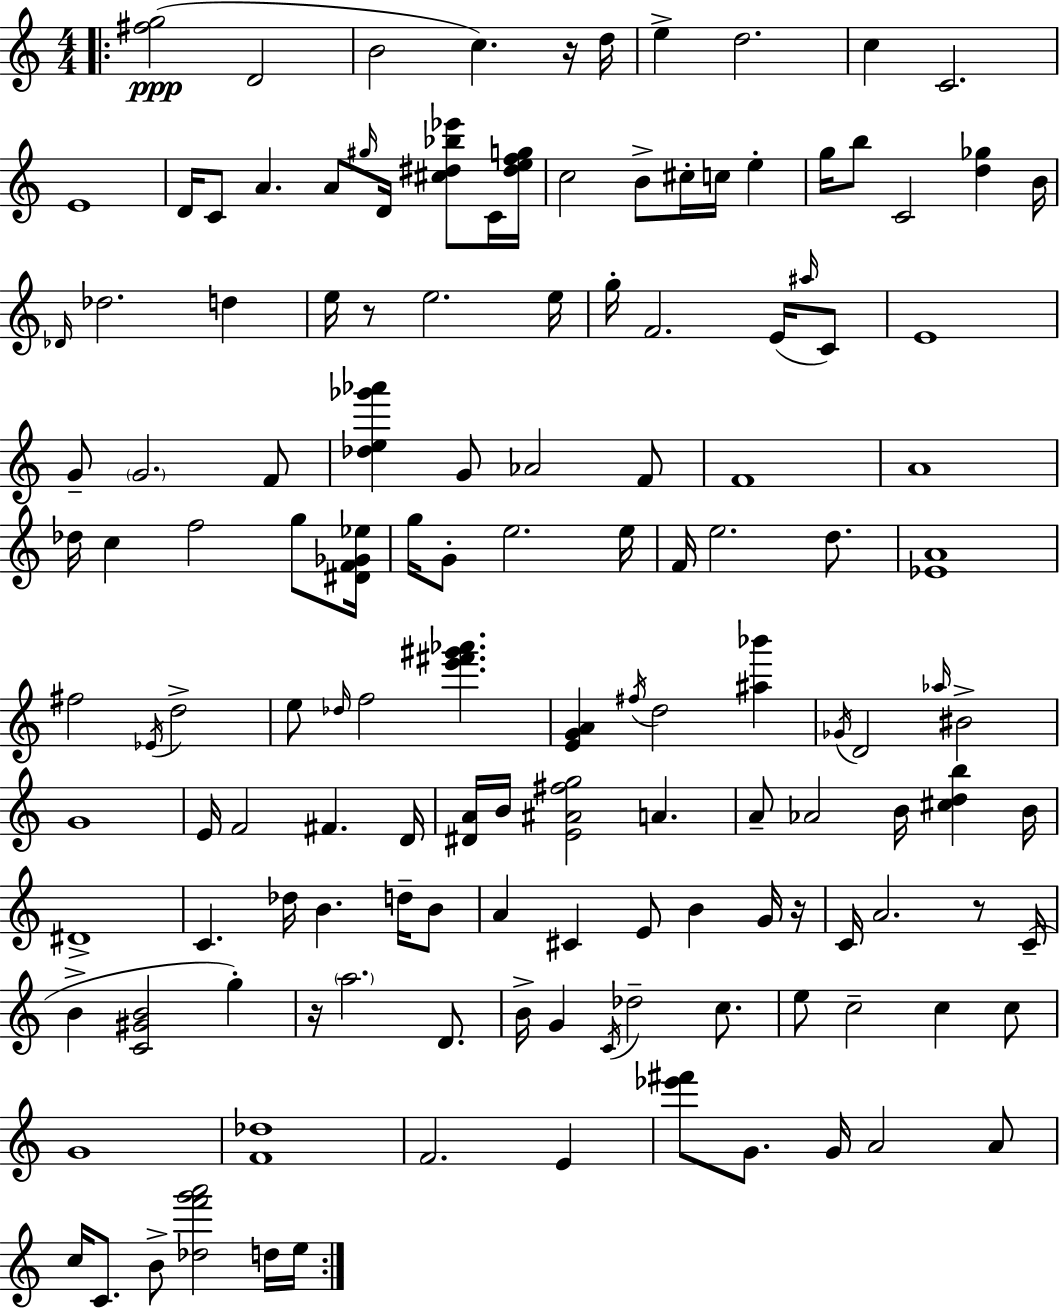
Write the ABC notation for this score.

X:1
T:
M:4/4
L:1/8
K:C
|: (!ppp![^fg]4 D4 | B4 c3) z/2 d/2 | !accent!e2 d6 | c2 C6 |
E8 | D/2 C A3 A {^g/2} D/2 [^c^d_b_e'] =C/2 [^d=ef=g]/2 | c4 !accent!B .^c/2 =c/2 .e2 | g/2 b C4 [d_g]2 B/2 |
{_D/2} _d6 =d2 | e/2 z e6 e/2 | .g/2 F6 (E/2 {^a/2} C) | E8 |
!tenuto!G G6 F | [_de_g'_a']2 =G _A4 F | F8 | A8 |
_d/2 c2 f4 g [^DF_G_e]/2 | g/2 .G e6 e/2 | F/2 e6 d3/2 | [_EA]8 |
^f4 {/_E/2} !accent!d4 | e {_d/2} f4 [e'^f'^g'_a']3 | [EGA]2 {/^f/2} d4 [^a_b']2 | {/_G/2} D4 {_a/2} !accent!^B4 |
G8 | E/2 F4 ^F3 D/2 | [^DA]/2 B/2 [E^A^fg]4 =A3 | !tenuto!A _A4 B/2 [^cdb]2 B/2 |
!accent!^D8 | C3 _d/2 B3 !tenuto!=d/2 B | A2 ^C2 E B2 G/2 z/2 | C/2 A6 z (!tenuto!C/2 |
!accent!B2 [C^GB]4 .=g2) | z/2 a6 D3/2 | !accent!B/2 G2 {/C/2} !tenuto!_d4 c3/2 | e !tenuto!c4 c2 c |
G8 | [F_d]8 | F6 E2 | [_e'^f'] G3/2 G/2 A4 A |
c/2 C3/2 !accent!B [_df'g'a']4 =d/2 e/2 :|